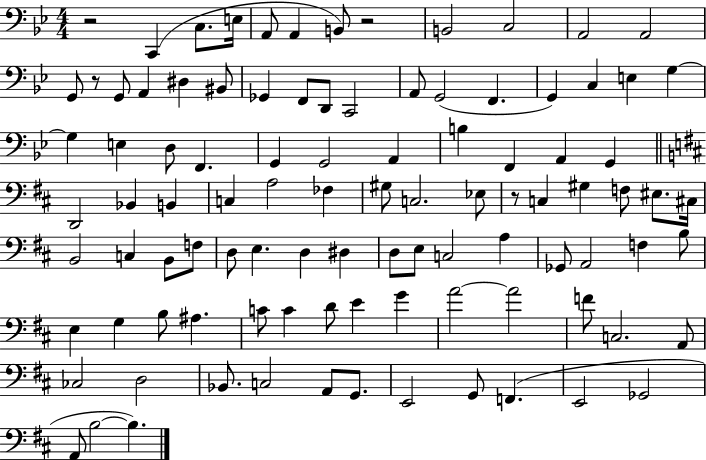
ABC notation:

X:1
T:
M:4/4
L:1/8
K:Bb clef=bass
z4 (C,,2 C,3/2 =E,/2 | A,, A,,2 =B,,) z4 | =B,,4 C,4 | A,,4 A,,4 |
G,, z G,, A,,2 ^D,2 ^B,, | _G,,2 F,, D,, C,,4 | A,, (G,,4 F,,3 | G,,2) C,2 =E,2 G,2- |
G,2 =E,2 D, F,,3 | G,,2 G,,4 A,,2 | =B,2 F,,2 A,,2 G,,2 ||
K:Bm clef=bass
D,,4 _B,,2 =B,,2 | =C,2 A,4 _F,2 | ^G, =C,6 _E, | z =C,2 ^G,2 =F, ^E,3/2 ^C,/2 |
B,,4 =C,2 B,, =F, | D, E,3 D,2 ^D,2 | D, E, =C,4 A,2 | _G,, A,,4 =F,2 B, |
E,2 G,2 B, ^A,3 | =C =C2 D E2 G2 | A4- A4 | =F =C,6 A,, |
_C,4 D,4 | _B,,3/2 =C,4 A,, G,,3/2 | E,,4 G,, (=F,,3 | E,,4 _G,,4 |
A,, B,4- B,3) |]